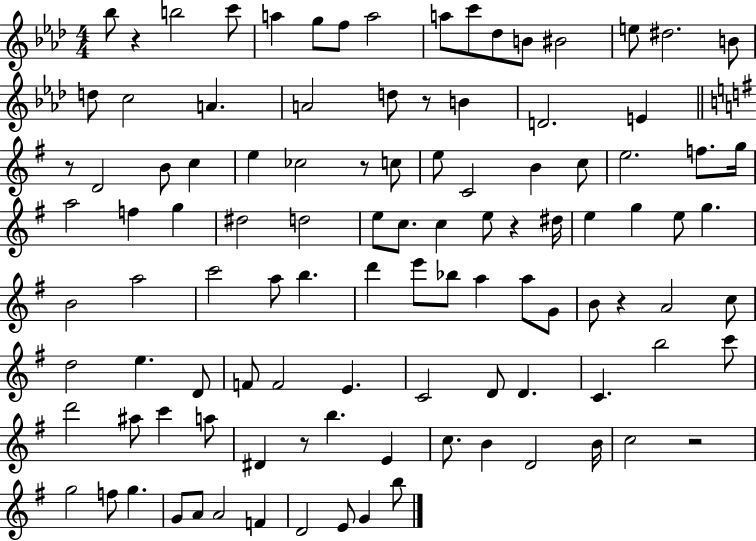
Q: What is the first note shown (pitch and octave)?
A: Bb5